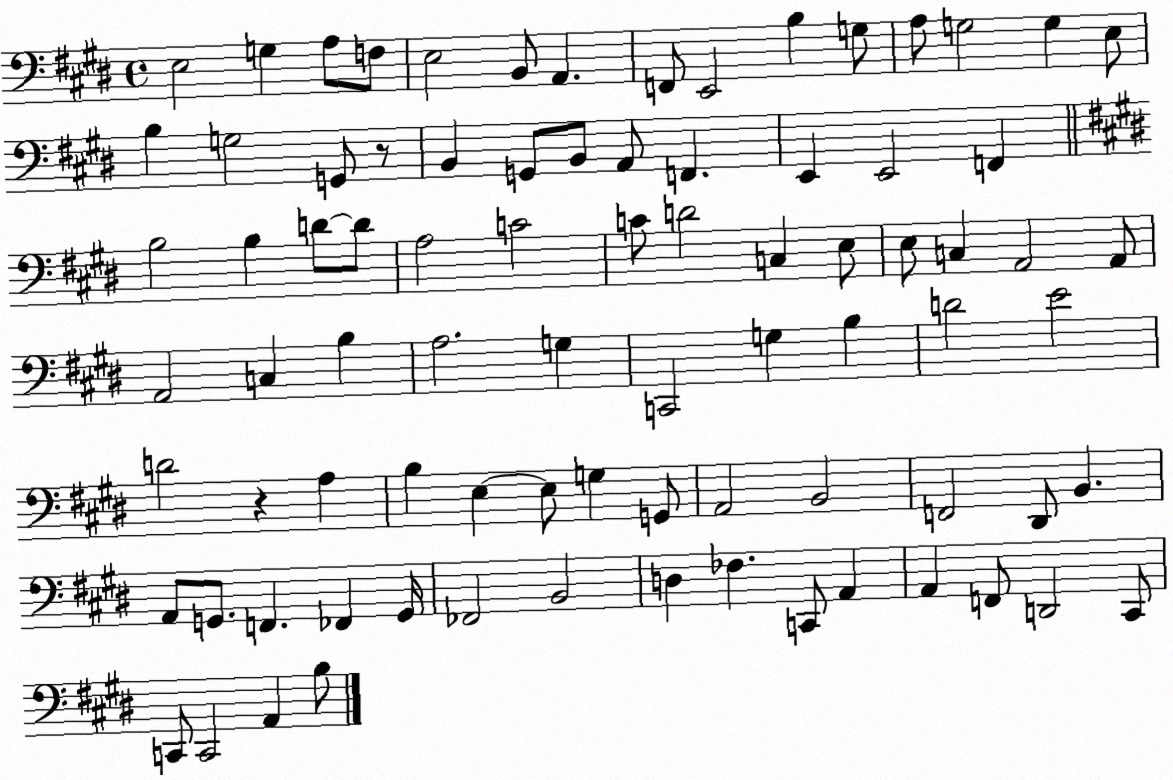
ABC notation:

X:1
T:
M:C
L:1/8
K:E clef=bass
E,4 =G,2 A, =F, | E,4 B,, A,,3 | =F,, E,,4 B,2 =G, | A, =G,4 =G,2 E, |
B,2 =G,4 =G,, z | B,,2 =G,, B,, A,, =F,,3 | E,,2 E,,4 =F,,2 ||
K:E clef=bass
B,4 B,2 =D- =D | A,4 =C4 | =C =D4 =C,2 E, | E, =C,2 A,,4 A,, |
A,,4 =C,2 B,2 | A,6 =G,2 | =C,,4 =G,2 B,2 | =D4 E4 |
=D4 z2 A,2 | B,2 E,2- E, =G,2 =G,, | A,,4 B,,4 | =F,,4 D,, B,,3 |
A,, =G,,3/2 =F,,3 _F,,2 =G,,/2 | _F,,4 B,,4 | =D,2 _F,3 =C,, A,,2 | A,,2 =F,, =D,,4 C,, |
=C,, =C,,4 A,,2 B, |]